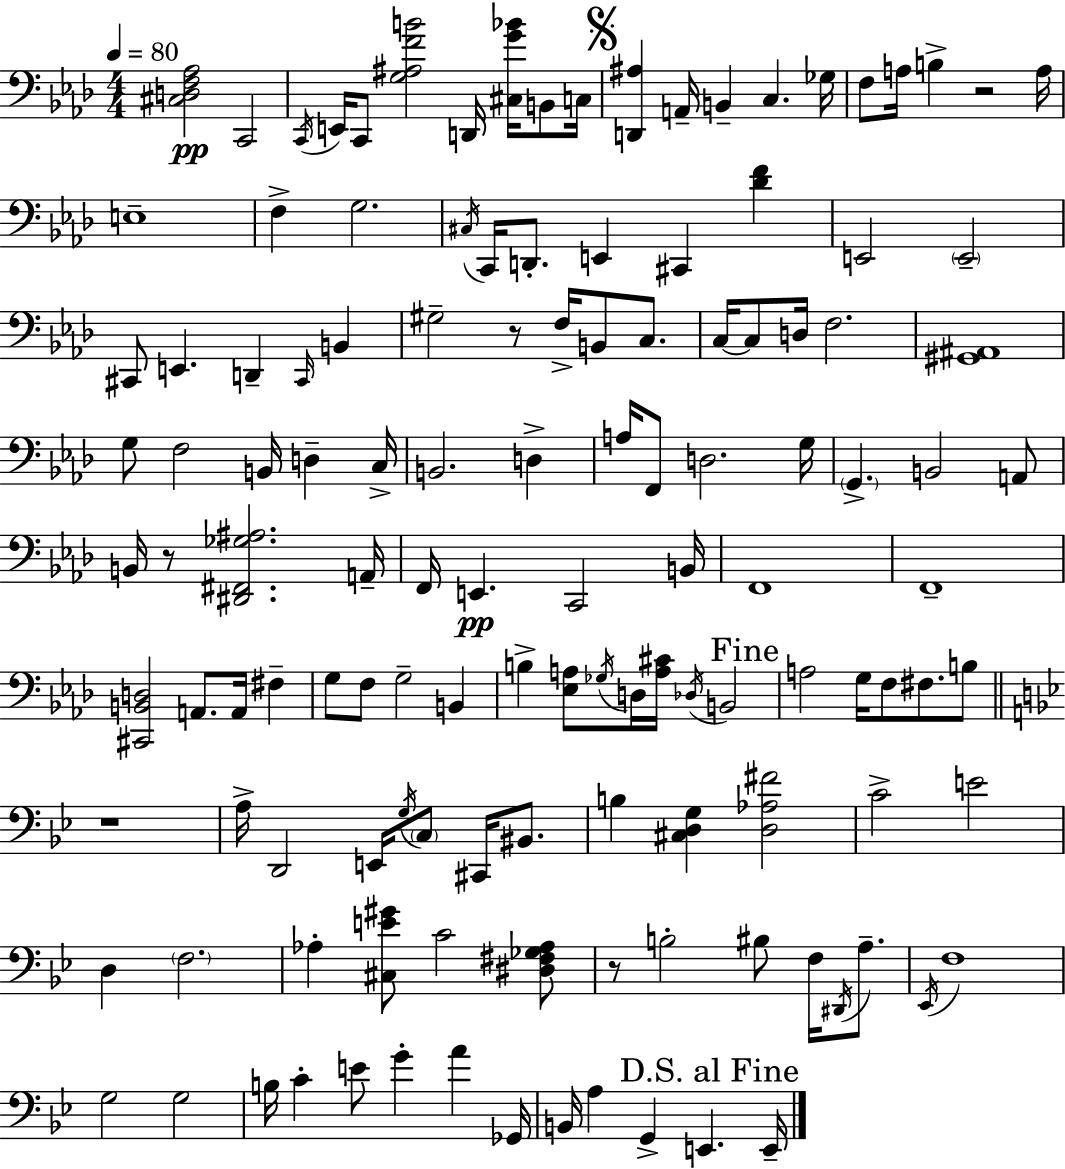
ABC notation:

X:1
T:
M:4/4
L:1/8
Q:1/4=80
K:Fm clef=bass
!pp![^C,=D,F,A,]4 =C,,4 | {/C,,/2} =E,,/2 C,, [G,^A,F=B]4 =D,,/2 [^C,G_B]/2 =B,, =C,/2 !segno!| [=D,,^A,]2 !tenuto!=A,,/2 !tenuto!=B,,2 C,3 _G,/2 | F, =A,/2 !accent!=B,2 z4 =A,/2 |
!tenuto!=E,8 | !accent!F,2 G,6 | {/^C,/2} =C,,/2 .=D,,3/2 =E,,2 ^C,,2 [_DF]2 | =E,,4 !tenuto!=E,,4 |
^C,, =E,,3 !tenuto!=D,,2 {^C,,/2} =B,,2 | !tenuto!^G,4 z !accent!F,/2 =B,, C,3/2 | C,/2- C, =D,/2 F,6 | [^G,,^A,,]8 |
G, F,4 =B,,/2 !tenuto!=D,2 !accent!C,/2 | =B,,6 !accent!=D,2 | =A,/2 F,, =D,6 G,/2 | !accent!G,,3 =B,,4 =A,, |
=B,,/2 z [^D,,^F,,_G,^A,]6 !tenuto!=A,,/2 | F,,/2 !pp!=E,,3 C,,4 =B,,/2 | F,,8 | !tenuto!F,,8 |
[^C,,=B,,=D,]4 =A,,3/2 =A,,/2 !tenuto!^F,2 | G, F, !tenuto!G,4 =B,,2 | !accent!=B,2 [E,=A,] {/_G,/2} =D,/2 [=A,^C]/2 {/_D,/2} =B,,4 "^Fine"| =A,4 G,/2 F, ^F,3/2 =B, ||
K:Bb clef=bass
z8 | !accent!A,/2 D,,4 =E,,/2 {/G,/2} C, ^C,,/2 ^B,,3/2 | =B,2 [^C,D,G,]2 [D,_A,^F]4 | !accent!C4 =E4 |
D,2 F,6 | ._A,2 [^C,=E^G] =C4 [^D,^F,_G,_A,] | z .=B,4 ^B, F,/2 {/^D,,/2} !tenuto!A,3/2 | {/E,,/2} F,8 |
G,4 G,4 | =B,/2 .C2 =E .G2 A2 _G,,/2 | =B,,/2 A,2 !accent!G,,2 =E,,3 !tenuto!=E,,/2 "^D.S. al Fine"|]